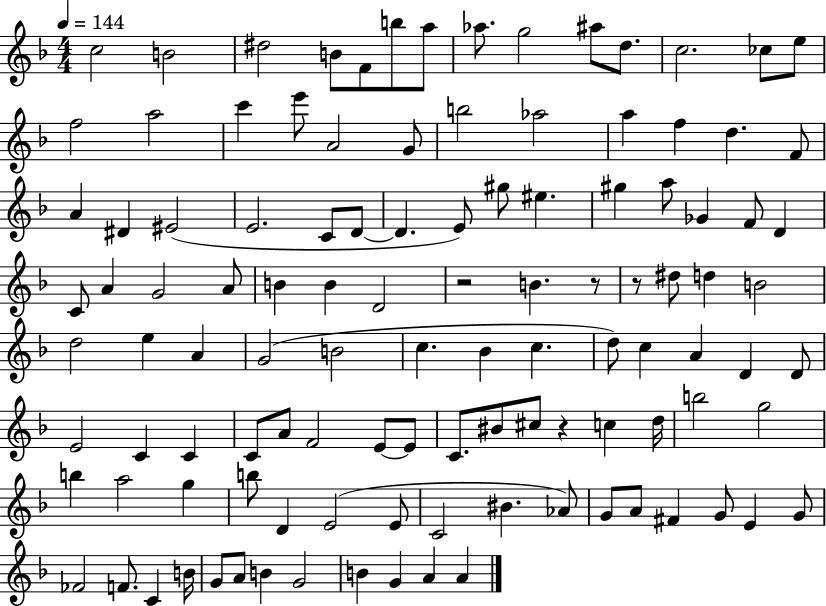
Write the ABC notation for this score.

X:1
T:
M:4/4
L:1/8
Q:1/4=144
K:F
c4 =B4 | ^d4 =B F =b a | _a3/2 g4 ^a d3/2 | c6 _c e |
f4 a4 | c'2 e' A4 G | =b4 _a4 | a2 f2 d3 F |
A2 ^D2 (^E4 | E6 C D- | D3 E) ^g ^e3 | ^g2 a _G2 F D2 |
C A2 G4 A | =B2 =B2 D4 | z4 =B3 z | z ^d =d2 =B4 |
d4 e2 A2 | (G4 =B4 | c3 B2 c3 | d) c2 A2 D2 D |
E4 C2 C2 | C A F4 E- E | C3/2 ^B ^c z2 =c2 d/2 | =b4 g4 |
=b2 a4 g2 | =b D2 (E4 E | C4 ^B3 _A) | G A ^F2 G E2 G |
_F4 =F3/2 C2 =B/2 | G A =B2 G4 | =B2 G2 A2 A2 |]